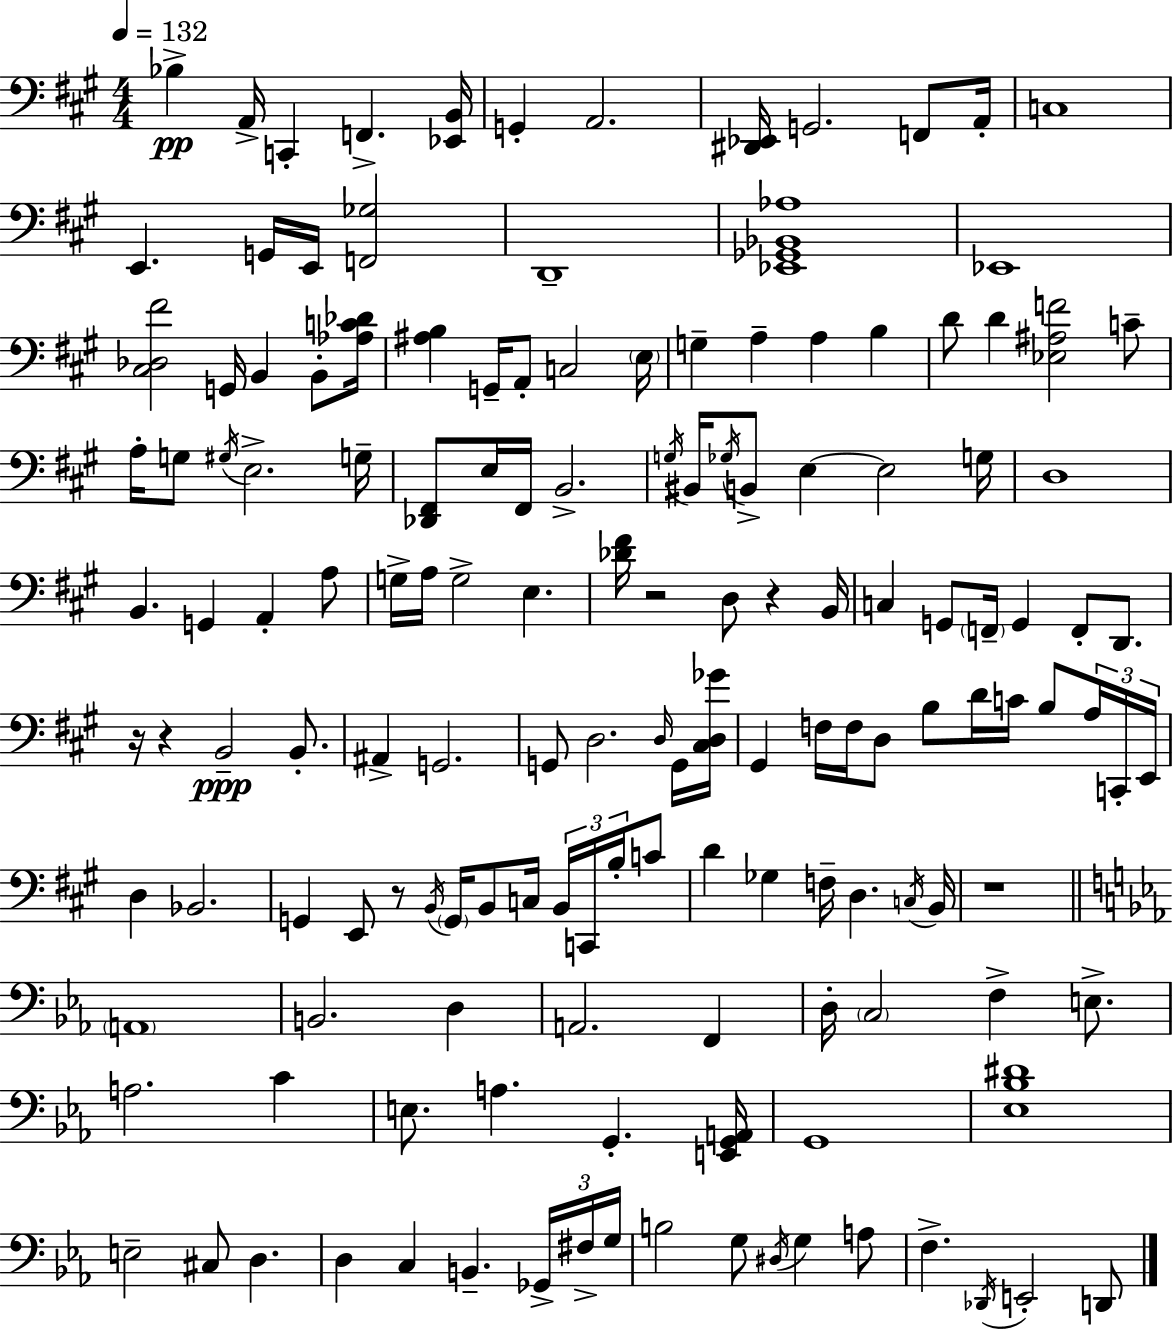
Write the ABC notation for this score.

X:1
T:
M:4/4
L:1/8
Q:1/4=132
K:A clef=bass
!pp!!accent!_B,2 !accent!A,,/2 .=C,,2 !accent!=F,,3 [_E,,=B,,]/2 | .=G,,2 A,,6 | [^D,,_E,,]/2 =G,,6 =F,, .A,,/2 | =C,8 |
E,,3 =G,,/2 E,,/2 [=F,,_G,]4 | !tenuto!D,,8 | [_E,,_G,,_B,,_A,]8 | _E,,8 |
[C,_D,F]4 =G,,/2 B,,2 .B,, [_A,=C_D]/2 | [^A,B,]2 !tenuto!=G,,/2 .=A,, =C,4 E,/2 | !tenuto!=G,2 !tenuto!A,2 A,2 B,2 | D D2 [_E,^A,=F]4 !tenuto!=C |
.A,/2 =G, {/^G,/2} !accent!E,6 !tenuto!=G,/2 | [_D,,F,,] E,/2 F,,/2 !accent!B,,6 | {/=G,/2} ^B,,/2 {/_G,/2} !accent!=B,, E,2- E,4 =G,/2 | D,8 |
B,,3 =G,,2 .A,,2 A, | !accent!=G,/2 A,/2 !accent!=G,4 E,3 | [_DF]/2 z4 =D, z2 B,,/2 | =C,2 =G,, !tenuto!=F,,/2 =G,,2 .=F,, D,,3/2 |
z/2 z2 !ppp!!tenuto!B,,4 .B,,3/2 | !accent!^A,,2 =G,,6 | =G,, D,6 {D,/2} =G,,/2 [C,D,_G]/2 | G,,2 =F,/2 =F,/2 D, B, D/2 =C/2 B, (3A,/2 .=C,,/2 E,,/2 |
D,2 _B,,6 | =G,,2 E,, z {/B,,/2} =G,,/2 B,, =C,/2 (3B,,/2 =C,,/2 .B,/2 =C | D2 _G,2 !tenuto!=F,/2 D,3 {/=C,/2} B,,/2 | z8 ||
K:Eb clef=bass
=A,,8 | =B,,6 D,2 | =A,,6 F,,2 | .D,/2 C,4 !accent!F,2 !accent!=E,3/2 |
=A,6 C2 | =E,3/2 =A,3 .G,,3 [=E,,G,,=A,,]/2 | G,,8 | [E,B,^D]8 |
!tenuto!=E,4 ^C, D,3 | D,2 C,2 !tenuto!=B,,3 (3!accent!_G,,/2 !accent!^F,/2 =G,/2 | =B,4 G, {/^D,/2} G,2 =A, | !accent!F,3 {/_D,,/2} .=E,,4 =D,, |]